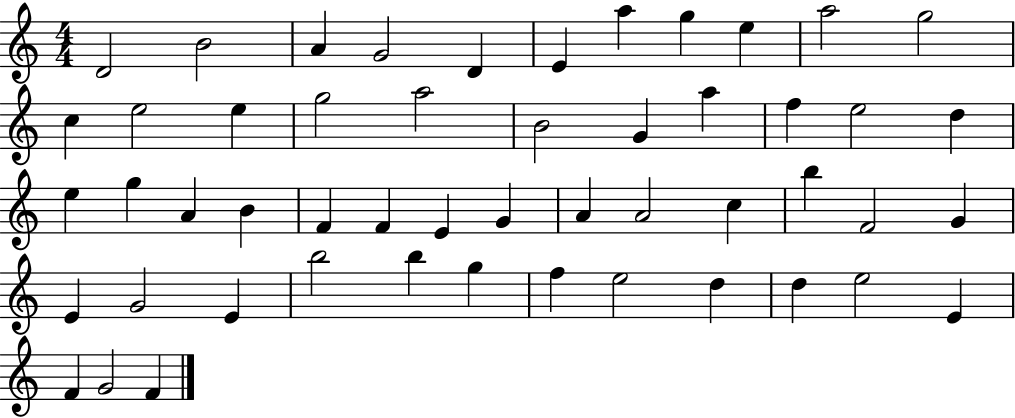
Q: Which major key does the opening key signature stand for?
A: C major